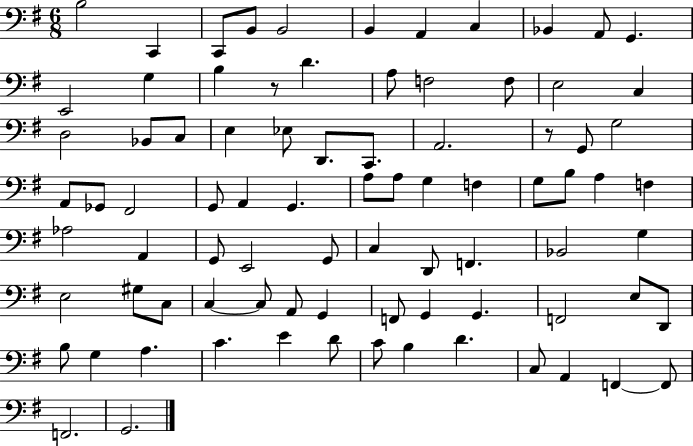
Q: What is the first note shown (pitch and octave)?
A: B3